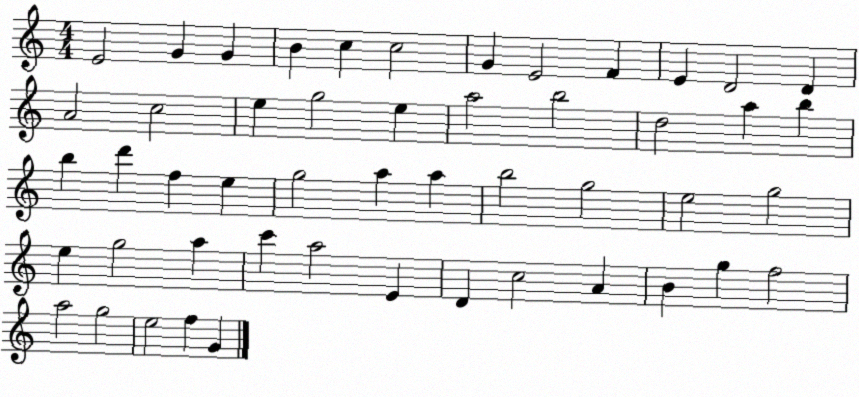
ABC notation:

X:1
T:
M:4/4
L:1/8
K:C
E4 G2 G2 | B2 c2 c4 | G2 E4 F2 | E2 D4 D2 |
A4 c4 | e2 g4 e2 | a4 b4 | d4 a2 b2 |
b2 d'2 f2 e2 | g4 a2 a2 | b4 g4 | e4 g4 |
e2 g4 a2 | c'2 a4 E2 | D2 c4 A2 | B2 g2 f4 |
a4 g4 | e4 f2 G2 |]